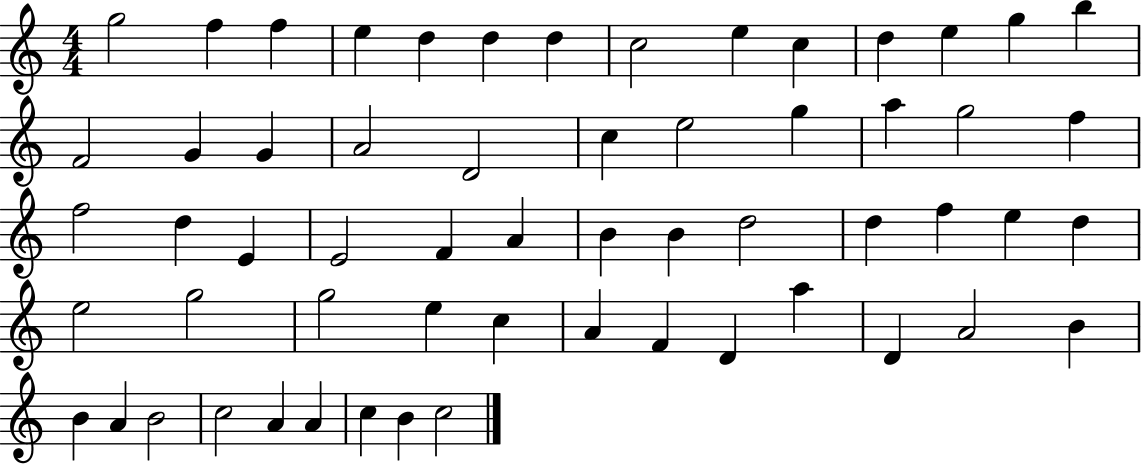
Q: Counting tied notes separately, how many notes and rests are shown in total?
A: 59